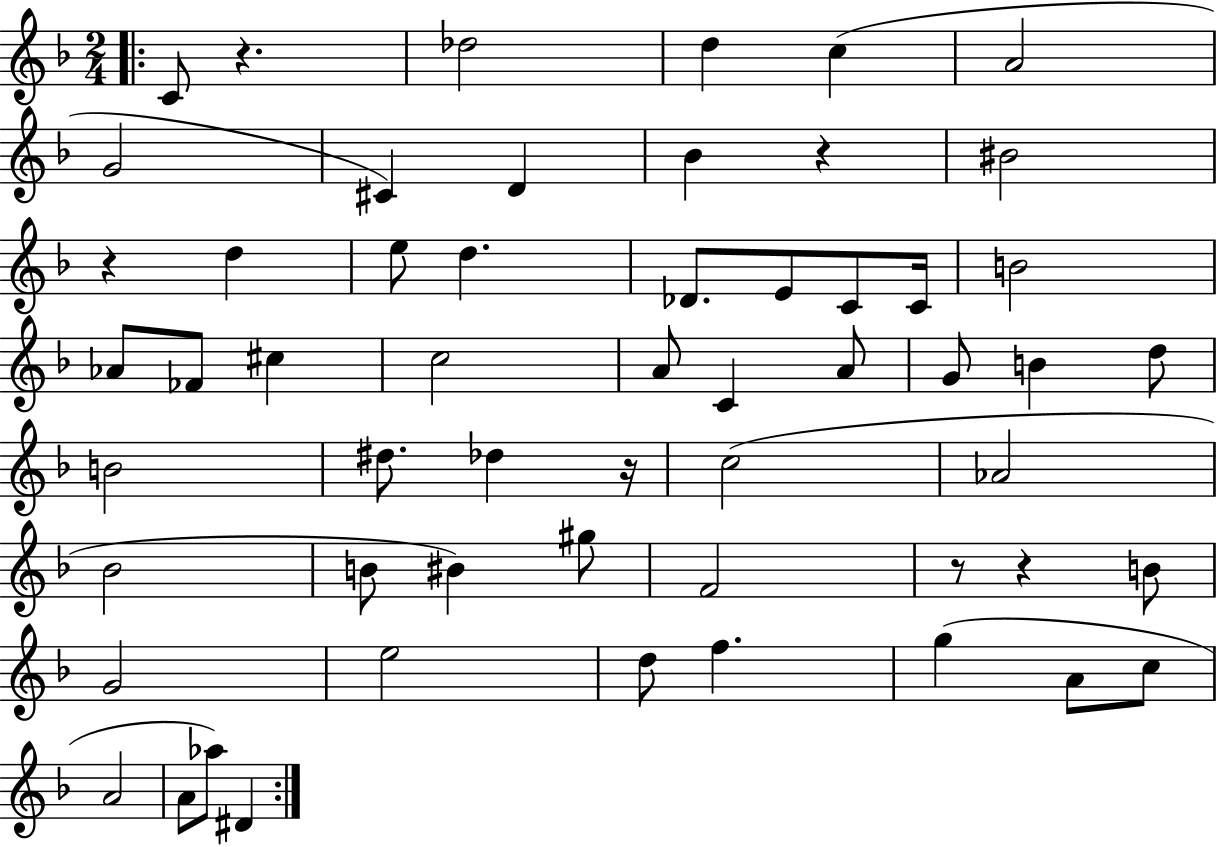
{
  \clef treble
  \numericTimeSignature
  \time 2/4
  \key f \major
  \repeat volta 2 { \bar ".|:" c'8 r4. | des''2 | d''4 c''4( | a'2 | \break g'2 | cis'4) d'4 | bes'4 r4 | bis'2 | \break r4 d''4 | e''8 d''4. | des'8. e'8 c'8 c'16 | b'2 | \break aes'8 fes'8 cis''4 | c''2 | a'8 c'4 a'8 | g'8 b'4 d''8 | \break b'2 | dis''8. des''4 r16 | c''2( | aes'2 | \break bes'2 | b'8 bis'4) gis''8 | f'2 | r8 r4 b'8 | \break g'2 | e''2 | d''8 f''4. | g''4( a'8 c''8 | \break a'2 | a'8 aes''8) dis'4 | }
}